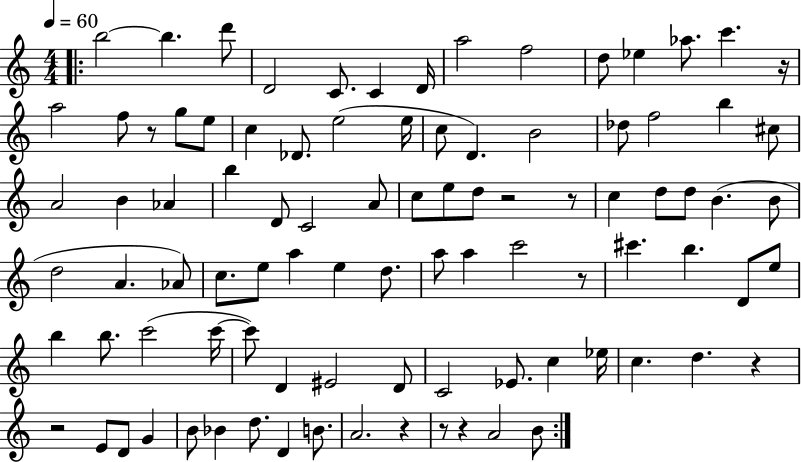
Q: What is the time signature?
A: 4/4